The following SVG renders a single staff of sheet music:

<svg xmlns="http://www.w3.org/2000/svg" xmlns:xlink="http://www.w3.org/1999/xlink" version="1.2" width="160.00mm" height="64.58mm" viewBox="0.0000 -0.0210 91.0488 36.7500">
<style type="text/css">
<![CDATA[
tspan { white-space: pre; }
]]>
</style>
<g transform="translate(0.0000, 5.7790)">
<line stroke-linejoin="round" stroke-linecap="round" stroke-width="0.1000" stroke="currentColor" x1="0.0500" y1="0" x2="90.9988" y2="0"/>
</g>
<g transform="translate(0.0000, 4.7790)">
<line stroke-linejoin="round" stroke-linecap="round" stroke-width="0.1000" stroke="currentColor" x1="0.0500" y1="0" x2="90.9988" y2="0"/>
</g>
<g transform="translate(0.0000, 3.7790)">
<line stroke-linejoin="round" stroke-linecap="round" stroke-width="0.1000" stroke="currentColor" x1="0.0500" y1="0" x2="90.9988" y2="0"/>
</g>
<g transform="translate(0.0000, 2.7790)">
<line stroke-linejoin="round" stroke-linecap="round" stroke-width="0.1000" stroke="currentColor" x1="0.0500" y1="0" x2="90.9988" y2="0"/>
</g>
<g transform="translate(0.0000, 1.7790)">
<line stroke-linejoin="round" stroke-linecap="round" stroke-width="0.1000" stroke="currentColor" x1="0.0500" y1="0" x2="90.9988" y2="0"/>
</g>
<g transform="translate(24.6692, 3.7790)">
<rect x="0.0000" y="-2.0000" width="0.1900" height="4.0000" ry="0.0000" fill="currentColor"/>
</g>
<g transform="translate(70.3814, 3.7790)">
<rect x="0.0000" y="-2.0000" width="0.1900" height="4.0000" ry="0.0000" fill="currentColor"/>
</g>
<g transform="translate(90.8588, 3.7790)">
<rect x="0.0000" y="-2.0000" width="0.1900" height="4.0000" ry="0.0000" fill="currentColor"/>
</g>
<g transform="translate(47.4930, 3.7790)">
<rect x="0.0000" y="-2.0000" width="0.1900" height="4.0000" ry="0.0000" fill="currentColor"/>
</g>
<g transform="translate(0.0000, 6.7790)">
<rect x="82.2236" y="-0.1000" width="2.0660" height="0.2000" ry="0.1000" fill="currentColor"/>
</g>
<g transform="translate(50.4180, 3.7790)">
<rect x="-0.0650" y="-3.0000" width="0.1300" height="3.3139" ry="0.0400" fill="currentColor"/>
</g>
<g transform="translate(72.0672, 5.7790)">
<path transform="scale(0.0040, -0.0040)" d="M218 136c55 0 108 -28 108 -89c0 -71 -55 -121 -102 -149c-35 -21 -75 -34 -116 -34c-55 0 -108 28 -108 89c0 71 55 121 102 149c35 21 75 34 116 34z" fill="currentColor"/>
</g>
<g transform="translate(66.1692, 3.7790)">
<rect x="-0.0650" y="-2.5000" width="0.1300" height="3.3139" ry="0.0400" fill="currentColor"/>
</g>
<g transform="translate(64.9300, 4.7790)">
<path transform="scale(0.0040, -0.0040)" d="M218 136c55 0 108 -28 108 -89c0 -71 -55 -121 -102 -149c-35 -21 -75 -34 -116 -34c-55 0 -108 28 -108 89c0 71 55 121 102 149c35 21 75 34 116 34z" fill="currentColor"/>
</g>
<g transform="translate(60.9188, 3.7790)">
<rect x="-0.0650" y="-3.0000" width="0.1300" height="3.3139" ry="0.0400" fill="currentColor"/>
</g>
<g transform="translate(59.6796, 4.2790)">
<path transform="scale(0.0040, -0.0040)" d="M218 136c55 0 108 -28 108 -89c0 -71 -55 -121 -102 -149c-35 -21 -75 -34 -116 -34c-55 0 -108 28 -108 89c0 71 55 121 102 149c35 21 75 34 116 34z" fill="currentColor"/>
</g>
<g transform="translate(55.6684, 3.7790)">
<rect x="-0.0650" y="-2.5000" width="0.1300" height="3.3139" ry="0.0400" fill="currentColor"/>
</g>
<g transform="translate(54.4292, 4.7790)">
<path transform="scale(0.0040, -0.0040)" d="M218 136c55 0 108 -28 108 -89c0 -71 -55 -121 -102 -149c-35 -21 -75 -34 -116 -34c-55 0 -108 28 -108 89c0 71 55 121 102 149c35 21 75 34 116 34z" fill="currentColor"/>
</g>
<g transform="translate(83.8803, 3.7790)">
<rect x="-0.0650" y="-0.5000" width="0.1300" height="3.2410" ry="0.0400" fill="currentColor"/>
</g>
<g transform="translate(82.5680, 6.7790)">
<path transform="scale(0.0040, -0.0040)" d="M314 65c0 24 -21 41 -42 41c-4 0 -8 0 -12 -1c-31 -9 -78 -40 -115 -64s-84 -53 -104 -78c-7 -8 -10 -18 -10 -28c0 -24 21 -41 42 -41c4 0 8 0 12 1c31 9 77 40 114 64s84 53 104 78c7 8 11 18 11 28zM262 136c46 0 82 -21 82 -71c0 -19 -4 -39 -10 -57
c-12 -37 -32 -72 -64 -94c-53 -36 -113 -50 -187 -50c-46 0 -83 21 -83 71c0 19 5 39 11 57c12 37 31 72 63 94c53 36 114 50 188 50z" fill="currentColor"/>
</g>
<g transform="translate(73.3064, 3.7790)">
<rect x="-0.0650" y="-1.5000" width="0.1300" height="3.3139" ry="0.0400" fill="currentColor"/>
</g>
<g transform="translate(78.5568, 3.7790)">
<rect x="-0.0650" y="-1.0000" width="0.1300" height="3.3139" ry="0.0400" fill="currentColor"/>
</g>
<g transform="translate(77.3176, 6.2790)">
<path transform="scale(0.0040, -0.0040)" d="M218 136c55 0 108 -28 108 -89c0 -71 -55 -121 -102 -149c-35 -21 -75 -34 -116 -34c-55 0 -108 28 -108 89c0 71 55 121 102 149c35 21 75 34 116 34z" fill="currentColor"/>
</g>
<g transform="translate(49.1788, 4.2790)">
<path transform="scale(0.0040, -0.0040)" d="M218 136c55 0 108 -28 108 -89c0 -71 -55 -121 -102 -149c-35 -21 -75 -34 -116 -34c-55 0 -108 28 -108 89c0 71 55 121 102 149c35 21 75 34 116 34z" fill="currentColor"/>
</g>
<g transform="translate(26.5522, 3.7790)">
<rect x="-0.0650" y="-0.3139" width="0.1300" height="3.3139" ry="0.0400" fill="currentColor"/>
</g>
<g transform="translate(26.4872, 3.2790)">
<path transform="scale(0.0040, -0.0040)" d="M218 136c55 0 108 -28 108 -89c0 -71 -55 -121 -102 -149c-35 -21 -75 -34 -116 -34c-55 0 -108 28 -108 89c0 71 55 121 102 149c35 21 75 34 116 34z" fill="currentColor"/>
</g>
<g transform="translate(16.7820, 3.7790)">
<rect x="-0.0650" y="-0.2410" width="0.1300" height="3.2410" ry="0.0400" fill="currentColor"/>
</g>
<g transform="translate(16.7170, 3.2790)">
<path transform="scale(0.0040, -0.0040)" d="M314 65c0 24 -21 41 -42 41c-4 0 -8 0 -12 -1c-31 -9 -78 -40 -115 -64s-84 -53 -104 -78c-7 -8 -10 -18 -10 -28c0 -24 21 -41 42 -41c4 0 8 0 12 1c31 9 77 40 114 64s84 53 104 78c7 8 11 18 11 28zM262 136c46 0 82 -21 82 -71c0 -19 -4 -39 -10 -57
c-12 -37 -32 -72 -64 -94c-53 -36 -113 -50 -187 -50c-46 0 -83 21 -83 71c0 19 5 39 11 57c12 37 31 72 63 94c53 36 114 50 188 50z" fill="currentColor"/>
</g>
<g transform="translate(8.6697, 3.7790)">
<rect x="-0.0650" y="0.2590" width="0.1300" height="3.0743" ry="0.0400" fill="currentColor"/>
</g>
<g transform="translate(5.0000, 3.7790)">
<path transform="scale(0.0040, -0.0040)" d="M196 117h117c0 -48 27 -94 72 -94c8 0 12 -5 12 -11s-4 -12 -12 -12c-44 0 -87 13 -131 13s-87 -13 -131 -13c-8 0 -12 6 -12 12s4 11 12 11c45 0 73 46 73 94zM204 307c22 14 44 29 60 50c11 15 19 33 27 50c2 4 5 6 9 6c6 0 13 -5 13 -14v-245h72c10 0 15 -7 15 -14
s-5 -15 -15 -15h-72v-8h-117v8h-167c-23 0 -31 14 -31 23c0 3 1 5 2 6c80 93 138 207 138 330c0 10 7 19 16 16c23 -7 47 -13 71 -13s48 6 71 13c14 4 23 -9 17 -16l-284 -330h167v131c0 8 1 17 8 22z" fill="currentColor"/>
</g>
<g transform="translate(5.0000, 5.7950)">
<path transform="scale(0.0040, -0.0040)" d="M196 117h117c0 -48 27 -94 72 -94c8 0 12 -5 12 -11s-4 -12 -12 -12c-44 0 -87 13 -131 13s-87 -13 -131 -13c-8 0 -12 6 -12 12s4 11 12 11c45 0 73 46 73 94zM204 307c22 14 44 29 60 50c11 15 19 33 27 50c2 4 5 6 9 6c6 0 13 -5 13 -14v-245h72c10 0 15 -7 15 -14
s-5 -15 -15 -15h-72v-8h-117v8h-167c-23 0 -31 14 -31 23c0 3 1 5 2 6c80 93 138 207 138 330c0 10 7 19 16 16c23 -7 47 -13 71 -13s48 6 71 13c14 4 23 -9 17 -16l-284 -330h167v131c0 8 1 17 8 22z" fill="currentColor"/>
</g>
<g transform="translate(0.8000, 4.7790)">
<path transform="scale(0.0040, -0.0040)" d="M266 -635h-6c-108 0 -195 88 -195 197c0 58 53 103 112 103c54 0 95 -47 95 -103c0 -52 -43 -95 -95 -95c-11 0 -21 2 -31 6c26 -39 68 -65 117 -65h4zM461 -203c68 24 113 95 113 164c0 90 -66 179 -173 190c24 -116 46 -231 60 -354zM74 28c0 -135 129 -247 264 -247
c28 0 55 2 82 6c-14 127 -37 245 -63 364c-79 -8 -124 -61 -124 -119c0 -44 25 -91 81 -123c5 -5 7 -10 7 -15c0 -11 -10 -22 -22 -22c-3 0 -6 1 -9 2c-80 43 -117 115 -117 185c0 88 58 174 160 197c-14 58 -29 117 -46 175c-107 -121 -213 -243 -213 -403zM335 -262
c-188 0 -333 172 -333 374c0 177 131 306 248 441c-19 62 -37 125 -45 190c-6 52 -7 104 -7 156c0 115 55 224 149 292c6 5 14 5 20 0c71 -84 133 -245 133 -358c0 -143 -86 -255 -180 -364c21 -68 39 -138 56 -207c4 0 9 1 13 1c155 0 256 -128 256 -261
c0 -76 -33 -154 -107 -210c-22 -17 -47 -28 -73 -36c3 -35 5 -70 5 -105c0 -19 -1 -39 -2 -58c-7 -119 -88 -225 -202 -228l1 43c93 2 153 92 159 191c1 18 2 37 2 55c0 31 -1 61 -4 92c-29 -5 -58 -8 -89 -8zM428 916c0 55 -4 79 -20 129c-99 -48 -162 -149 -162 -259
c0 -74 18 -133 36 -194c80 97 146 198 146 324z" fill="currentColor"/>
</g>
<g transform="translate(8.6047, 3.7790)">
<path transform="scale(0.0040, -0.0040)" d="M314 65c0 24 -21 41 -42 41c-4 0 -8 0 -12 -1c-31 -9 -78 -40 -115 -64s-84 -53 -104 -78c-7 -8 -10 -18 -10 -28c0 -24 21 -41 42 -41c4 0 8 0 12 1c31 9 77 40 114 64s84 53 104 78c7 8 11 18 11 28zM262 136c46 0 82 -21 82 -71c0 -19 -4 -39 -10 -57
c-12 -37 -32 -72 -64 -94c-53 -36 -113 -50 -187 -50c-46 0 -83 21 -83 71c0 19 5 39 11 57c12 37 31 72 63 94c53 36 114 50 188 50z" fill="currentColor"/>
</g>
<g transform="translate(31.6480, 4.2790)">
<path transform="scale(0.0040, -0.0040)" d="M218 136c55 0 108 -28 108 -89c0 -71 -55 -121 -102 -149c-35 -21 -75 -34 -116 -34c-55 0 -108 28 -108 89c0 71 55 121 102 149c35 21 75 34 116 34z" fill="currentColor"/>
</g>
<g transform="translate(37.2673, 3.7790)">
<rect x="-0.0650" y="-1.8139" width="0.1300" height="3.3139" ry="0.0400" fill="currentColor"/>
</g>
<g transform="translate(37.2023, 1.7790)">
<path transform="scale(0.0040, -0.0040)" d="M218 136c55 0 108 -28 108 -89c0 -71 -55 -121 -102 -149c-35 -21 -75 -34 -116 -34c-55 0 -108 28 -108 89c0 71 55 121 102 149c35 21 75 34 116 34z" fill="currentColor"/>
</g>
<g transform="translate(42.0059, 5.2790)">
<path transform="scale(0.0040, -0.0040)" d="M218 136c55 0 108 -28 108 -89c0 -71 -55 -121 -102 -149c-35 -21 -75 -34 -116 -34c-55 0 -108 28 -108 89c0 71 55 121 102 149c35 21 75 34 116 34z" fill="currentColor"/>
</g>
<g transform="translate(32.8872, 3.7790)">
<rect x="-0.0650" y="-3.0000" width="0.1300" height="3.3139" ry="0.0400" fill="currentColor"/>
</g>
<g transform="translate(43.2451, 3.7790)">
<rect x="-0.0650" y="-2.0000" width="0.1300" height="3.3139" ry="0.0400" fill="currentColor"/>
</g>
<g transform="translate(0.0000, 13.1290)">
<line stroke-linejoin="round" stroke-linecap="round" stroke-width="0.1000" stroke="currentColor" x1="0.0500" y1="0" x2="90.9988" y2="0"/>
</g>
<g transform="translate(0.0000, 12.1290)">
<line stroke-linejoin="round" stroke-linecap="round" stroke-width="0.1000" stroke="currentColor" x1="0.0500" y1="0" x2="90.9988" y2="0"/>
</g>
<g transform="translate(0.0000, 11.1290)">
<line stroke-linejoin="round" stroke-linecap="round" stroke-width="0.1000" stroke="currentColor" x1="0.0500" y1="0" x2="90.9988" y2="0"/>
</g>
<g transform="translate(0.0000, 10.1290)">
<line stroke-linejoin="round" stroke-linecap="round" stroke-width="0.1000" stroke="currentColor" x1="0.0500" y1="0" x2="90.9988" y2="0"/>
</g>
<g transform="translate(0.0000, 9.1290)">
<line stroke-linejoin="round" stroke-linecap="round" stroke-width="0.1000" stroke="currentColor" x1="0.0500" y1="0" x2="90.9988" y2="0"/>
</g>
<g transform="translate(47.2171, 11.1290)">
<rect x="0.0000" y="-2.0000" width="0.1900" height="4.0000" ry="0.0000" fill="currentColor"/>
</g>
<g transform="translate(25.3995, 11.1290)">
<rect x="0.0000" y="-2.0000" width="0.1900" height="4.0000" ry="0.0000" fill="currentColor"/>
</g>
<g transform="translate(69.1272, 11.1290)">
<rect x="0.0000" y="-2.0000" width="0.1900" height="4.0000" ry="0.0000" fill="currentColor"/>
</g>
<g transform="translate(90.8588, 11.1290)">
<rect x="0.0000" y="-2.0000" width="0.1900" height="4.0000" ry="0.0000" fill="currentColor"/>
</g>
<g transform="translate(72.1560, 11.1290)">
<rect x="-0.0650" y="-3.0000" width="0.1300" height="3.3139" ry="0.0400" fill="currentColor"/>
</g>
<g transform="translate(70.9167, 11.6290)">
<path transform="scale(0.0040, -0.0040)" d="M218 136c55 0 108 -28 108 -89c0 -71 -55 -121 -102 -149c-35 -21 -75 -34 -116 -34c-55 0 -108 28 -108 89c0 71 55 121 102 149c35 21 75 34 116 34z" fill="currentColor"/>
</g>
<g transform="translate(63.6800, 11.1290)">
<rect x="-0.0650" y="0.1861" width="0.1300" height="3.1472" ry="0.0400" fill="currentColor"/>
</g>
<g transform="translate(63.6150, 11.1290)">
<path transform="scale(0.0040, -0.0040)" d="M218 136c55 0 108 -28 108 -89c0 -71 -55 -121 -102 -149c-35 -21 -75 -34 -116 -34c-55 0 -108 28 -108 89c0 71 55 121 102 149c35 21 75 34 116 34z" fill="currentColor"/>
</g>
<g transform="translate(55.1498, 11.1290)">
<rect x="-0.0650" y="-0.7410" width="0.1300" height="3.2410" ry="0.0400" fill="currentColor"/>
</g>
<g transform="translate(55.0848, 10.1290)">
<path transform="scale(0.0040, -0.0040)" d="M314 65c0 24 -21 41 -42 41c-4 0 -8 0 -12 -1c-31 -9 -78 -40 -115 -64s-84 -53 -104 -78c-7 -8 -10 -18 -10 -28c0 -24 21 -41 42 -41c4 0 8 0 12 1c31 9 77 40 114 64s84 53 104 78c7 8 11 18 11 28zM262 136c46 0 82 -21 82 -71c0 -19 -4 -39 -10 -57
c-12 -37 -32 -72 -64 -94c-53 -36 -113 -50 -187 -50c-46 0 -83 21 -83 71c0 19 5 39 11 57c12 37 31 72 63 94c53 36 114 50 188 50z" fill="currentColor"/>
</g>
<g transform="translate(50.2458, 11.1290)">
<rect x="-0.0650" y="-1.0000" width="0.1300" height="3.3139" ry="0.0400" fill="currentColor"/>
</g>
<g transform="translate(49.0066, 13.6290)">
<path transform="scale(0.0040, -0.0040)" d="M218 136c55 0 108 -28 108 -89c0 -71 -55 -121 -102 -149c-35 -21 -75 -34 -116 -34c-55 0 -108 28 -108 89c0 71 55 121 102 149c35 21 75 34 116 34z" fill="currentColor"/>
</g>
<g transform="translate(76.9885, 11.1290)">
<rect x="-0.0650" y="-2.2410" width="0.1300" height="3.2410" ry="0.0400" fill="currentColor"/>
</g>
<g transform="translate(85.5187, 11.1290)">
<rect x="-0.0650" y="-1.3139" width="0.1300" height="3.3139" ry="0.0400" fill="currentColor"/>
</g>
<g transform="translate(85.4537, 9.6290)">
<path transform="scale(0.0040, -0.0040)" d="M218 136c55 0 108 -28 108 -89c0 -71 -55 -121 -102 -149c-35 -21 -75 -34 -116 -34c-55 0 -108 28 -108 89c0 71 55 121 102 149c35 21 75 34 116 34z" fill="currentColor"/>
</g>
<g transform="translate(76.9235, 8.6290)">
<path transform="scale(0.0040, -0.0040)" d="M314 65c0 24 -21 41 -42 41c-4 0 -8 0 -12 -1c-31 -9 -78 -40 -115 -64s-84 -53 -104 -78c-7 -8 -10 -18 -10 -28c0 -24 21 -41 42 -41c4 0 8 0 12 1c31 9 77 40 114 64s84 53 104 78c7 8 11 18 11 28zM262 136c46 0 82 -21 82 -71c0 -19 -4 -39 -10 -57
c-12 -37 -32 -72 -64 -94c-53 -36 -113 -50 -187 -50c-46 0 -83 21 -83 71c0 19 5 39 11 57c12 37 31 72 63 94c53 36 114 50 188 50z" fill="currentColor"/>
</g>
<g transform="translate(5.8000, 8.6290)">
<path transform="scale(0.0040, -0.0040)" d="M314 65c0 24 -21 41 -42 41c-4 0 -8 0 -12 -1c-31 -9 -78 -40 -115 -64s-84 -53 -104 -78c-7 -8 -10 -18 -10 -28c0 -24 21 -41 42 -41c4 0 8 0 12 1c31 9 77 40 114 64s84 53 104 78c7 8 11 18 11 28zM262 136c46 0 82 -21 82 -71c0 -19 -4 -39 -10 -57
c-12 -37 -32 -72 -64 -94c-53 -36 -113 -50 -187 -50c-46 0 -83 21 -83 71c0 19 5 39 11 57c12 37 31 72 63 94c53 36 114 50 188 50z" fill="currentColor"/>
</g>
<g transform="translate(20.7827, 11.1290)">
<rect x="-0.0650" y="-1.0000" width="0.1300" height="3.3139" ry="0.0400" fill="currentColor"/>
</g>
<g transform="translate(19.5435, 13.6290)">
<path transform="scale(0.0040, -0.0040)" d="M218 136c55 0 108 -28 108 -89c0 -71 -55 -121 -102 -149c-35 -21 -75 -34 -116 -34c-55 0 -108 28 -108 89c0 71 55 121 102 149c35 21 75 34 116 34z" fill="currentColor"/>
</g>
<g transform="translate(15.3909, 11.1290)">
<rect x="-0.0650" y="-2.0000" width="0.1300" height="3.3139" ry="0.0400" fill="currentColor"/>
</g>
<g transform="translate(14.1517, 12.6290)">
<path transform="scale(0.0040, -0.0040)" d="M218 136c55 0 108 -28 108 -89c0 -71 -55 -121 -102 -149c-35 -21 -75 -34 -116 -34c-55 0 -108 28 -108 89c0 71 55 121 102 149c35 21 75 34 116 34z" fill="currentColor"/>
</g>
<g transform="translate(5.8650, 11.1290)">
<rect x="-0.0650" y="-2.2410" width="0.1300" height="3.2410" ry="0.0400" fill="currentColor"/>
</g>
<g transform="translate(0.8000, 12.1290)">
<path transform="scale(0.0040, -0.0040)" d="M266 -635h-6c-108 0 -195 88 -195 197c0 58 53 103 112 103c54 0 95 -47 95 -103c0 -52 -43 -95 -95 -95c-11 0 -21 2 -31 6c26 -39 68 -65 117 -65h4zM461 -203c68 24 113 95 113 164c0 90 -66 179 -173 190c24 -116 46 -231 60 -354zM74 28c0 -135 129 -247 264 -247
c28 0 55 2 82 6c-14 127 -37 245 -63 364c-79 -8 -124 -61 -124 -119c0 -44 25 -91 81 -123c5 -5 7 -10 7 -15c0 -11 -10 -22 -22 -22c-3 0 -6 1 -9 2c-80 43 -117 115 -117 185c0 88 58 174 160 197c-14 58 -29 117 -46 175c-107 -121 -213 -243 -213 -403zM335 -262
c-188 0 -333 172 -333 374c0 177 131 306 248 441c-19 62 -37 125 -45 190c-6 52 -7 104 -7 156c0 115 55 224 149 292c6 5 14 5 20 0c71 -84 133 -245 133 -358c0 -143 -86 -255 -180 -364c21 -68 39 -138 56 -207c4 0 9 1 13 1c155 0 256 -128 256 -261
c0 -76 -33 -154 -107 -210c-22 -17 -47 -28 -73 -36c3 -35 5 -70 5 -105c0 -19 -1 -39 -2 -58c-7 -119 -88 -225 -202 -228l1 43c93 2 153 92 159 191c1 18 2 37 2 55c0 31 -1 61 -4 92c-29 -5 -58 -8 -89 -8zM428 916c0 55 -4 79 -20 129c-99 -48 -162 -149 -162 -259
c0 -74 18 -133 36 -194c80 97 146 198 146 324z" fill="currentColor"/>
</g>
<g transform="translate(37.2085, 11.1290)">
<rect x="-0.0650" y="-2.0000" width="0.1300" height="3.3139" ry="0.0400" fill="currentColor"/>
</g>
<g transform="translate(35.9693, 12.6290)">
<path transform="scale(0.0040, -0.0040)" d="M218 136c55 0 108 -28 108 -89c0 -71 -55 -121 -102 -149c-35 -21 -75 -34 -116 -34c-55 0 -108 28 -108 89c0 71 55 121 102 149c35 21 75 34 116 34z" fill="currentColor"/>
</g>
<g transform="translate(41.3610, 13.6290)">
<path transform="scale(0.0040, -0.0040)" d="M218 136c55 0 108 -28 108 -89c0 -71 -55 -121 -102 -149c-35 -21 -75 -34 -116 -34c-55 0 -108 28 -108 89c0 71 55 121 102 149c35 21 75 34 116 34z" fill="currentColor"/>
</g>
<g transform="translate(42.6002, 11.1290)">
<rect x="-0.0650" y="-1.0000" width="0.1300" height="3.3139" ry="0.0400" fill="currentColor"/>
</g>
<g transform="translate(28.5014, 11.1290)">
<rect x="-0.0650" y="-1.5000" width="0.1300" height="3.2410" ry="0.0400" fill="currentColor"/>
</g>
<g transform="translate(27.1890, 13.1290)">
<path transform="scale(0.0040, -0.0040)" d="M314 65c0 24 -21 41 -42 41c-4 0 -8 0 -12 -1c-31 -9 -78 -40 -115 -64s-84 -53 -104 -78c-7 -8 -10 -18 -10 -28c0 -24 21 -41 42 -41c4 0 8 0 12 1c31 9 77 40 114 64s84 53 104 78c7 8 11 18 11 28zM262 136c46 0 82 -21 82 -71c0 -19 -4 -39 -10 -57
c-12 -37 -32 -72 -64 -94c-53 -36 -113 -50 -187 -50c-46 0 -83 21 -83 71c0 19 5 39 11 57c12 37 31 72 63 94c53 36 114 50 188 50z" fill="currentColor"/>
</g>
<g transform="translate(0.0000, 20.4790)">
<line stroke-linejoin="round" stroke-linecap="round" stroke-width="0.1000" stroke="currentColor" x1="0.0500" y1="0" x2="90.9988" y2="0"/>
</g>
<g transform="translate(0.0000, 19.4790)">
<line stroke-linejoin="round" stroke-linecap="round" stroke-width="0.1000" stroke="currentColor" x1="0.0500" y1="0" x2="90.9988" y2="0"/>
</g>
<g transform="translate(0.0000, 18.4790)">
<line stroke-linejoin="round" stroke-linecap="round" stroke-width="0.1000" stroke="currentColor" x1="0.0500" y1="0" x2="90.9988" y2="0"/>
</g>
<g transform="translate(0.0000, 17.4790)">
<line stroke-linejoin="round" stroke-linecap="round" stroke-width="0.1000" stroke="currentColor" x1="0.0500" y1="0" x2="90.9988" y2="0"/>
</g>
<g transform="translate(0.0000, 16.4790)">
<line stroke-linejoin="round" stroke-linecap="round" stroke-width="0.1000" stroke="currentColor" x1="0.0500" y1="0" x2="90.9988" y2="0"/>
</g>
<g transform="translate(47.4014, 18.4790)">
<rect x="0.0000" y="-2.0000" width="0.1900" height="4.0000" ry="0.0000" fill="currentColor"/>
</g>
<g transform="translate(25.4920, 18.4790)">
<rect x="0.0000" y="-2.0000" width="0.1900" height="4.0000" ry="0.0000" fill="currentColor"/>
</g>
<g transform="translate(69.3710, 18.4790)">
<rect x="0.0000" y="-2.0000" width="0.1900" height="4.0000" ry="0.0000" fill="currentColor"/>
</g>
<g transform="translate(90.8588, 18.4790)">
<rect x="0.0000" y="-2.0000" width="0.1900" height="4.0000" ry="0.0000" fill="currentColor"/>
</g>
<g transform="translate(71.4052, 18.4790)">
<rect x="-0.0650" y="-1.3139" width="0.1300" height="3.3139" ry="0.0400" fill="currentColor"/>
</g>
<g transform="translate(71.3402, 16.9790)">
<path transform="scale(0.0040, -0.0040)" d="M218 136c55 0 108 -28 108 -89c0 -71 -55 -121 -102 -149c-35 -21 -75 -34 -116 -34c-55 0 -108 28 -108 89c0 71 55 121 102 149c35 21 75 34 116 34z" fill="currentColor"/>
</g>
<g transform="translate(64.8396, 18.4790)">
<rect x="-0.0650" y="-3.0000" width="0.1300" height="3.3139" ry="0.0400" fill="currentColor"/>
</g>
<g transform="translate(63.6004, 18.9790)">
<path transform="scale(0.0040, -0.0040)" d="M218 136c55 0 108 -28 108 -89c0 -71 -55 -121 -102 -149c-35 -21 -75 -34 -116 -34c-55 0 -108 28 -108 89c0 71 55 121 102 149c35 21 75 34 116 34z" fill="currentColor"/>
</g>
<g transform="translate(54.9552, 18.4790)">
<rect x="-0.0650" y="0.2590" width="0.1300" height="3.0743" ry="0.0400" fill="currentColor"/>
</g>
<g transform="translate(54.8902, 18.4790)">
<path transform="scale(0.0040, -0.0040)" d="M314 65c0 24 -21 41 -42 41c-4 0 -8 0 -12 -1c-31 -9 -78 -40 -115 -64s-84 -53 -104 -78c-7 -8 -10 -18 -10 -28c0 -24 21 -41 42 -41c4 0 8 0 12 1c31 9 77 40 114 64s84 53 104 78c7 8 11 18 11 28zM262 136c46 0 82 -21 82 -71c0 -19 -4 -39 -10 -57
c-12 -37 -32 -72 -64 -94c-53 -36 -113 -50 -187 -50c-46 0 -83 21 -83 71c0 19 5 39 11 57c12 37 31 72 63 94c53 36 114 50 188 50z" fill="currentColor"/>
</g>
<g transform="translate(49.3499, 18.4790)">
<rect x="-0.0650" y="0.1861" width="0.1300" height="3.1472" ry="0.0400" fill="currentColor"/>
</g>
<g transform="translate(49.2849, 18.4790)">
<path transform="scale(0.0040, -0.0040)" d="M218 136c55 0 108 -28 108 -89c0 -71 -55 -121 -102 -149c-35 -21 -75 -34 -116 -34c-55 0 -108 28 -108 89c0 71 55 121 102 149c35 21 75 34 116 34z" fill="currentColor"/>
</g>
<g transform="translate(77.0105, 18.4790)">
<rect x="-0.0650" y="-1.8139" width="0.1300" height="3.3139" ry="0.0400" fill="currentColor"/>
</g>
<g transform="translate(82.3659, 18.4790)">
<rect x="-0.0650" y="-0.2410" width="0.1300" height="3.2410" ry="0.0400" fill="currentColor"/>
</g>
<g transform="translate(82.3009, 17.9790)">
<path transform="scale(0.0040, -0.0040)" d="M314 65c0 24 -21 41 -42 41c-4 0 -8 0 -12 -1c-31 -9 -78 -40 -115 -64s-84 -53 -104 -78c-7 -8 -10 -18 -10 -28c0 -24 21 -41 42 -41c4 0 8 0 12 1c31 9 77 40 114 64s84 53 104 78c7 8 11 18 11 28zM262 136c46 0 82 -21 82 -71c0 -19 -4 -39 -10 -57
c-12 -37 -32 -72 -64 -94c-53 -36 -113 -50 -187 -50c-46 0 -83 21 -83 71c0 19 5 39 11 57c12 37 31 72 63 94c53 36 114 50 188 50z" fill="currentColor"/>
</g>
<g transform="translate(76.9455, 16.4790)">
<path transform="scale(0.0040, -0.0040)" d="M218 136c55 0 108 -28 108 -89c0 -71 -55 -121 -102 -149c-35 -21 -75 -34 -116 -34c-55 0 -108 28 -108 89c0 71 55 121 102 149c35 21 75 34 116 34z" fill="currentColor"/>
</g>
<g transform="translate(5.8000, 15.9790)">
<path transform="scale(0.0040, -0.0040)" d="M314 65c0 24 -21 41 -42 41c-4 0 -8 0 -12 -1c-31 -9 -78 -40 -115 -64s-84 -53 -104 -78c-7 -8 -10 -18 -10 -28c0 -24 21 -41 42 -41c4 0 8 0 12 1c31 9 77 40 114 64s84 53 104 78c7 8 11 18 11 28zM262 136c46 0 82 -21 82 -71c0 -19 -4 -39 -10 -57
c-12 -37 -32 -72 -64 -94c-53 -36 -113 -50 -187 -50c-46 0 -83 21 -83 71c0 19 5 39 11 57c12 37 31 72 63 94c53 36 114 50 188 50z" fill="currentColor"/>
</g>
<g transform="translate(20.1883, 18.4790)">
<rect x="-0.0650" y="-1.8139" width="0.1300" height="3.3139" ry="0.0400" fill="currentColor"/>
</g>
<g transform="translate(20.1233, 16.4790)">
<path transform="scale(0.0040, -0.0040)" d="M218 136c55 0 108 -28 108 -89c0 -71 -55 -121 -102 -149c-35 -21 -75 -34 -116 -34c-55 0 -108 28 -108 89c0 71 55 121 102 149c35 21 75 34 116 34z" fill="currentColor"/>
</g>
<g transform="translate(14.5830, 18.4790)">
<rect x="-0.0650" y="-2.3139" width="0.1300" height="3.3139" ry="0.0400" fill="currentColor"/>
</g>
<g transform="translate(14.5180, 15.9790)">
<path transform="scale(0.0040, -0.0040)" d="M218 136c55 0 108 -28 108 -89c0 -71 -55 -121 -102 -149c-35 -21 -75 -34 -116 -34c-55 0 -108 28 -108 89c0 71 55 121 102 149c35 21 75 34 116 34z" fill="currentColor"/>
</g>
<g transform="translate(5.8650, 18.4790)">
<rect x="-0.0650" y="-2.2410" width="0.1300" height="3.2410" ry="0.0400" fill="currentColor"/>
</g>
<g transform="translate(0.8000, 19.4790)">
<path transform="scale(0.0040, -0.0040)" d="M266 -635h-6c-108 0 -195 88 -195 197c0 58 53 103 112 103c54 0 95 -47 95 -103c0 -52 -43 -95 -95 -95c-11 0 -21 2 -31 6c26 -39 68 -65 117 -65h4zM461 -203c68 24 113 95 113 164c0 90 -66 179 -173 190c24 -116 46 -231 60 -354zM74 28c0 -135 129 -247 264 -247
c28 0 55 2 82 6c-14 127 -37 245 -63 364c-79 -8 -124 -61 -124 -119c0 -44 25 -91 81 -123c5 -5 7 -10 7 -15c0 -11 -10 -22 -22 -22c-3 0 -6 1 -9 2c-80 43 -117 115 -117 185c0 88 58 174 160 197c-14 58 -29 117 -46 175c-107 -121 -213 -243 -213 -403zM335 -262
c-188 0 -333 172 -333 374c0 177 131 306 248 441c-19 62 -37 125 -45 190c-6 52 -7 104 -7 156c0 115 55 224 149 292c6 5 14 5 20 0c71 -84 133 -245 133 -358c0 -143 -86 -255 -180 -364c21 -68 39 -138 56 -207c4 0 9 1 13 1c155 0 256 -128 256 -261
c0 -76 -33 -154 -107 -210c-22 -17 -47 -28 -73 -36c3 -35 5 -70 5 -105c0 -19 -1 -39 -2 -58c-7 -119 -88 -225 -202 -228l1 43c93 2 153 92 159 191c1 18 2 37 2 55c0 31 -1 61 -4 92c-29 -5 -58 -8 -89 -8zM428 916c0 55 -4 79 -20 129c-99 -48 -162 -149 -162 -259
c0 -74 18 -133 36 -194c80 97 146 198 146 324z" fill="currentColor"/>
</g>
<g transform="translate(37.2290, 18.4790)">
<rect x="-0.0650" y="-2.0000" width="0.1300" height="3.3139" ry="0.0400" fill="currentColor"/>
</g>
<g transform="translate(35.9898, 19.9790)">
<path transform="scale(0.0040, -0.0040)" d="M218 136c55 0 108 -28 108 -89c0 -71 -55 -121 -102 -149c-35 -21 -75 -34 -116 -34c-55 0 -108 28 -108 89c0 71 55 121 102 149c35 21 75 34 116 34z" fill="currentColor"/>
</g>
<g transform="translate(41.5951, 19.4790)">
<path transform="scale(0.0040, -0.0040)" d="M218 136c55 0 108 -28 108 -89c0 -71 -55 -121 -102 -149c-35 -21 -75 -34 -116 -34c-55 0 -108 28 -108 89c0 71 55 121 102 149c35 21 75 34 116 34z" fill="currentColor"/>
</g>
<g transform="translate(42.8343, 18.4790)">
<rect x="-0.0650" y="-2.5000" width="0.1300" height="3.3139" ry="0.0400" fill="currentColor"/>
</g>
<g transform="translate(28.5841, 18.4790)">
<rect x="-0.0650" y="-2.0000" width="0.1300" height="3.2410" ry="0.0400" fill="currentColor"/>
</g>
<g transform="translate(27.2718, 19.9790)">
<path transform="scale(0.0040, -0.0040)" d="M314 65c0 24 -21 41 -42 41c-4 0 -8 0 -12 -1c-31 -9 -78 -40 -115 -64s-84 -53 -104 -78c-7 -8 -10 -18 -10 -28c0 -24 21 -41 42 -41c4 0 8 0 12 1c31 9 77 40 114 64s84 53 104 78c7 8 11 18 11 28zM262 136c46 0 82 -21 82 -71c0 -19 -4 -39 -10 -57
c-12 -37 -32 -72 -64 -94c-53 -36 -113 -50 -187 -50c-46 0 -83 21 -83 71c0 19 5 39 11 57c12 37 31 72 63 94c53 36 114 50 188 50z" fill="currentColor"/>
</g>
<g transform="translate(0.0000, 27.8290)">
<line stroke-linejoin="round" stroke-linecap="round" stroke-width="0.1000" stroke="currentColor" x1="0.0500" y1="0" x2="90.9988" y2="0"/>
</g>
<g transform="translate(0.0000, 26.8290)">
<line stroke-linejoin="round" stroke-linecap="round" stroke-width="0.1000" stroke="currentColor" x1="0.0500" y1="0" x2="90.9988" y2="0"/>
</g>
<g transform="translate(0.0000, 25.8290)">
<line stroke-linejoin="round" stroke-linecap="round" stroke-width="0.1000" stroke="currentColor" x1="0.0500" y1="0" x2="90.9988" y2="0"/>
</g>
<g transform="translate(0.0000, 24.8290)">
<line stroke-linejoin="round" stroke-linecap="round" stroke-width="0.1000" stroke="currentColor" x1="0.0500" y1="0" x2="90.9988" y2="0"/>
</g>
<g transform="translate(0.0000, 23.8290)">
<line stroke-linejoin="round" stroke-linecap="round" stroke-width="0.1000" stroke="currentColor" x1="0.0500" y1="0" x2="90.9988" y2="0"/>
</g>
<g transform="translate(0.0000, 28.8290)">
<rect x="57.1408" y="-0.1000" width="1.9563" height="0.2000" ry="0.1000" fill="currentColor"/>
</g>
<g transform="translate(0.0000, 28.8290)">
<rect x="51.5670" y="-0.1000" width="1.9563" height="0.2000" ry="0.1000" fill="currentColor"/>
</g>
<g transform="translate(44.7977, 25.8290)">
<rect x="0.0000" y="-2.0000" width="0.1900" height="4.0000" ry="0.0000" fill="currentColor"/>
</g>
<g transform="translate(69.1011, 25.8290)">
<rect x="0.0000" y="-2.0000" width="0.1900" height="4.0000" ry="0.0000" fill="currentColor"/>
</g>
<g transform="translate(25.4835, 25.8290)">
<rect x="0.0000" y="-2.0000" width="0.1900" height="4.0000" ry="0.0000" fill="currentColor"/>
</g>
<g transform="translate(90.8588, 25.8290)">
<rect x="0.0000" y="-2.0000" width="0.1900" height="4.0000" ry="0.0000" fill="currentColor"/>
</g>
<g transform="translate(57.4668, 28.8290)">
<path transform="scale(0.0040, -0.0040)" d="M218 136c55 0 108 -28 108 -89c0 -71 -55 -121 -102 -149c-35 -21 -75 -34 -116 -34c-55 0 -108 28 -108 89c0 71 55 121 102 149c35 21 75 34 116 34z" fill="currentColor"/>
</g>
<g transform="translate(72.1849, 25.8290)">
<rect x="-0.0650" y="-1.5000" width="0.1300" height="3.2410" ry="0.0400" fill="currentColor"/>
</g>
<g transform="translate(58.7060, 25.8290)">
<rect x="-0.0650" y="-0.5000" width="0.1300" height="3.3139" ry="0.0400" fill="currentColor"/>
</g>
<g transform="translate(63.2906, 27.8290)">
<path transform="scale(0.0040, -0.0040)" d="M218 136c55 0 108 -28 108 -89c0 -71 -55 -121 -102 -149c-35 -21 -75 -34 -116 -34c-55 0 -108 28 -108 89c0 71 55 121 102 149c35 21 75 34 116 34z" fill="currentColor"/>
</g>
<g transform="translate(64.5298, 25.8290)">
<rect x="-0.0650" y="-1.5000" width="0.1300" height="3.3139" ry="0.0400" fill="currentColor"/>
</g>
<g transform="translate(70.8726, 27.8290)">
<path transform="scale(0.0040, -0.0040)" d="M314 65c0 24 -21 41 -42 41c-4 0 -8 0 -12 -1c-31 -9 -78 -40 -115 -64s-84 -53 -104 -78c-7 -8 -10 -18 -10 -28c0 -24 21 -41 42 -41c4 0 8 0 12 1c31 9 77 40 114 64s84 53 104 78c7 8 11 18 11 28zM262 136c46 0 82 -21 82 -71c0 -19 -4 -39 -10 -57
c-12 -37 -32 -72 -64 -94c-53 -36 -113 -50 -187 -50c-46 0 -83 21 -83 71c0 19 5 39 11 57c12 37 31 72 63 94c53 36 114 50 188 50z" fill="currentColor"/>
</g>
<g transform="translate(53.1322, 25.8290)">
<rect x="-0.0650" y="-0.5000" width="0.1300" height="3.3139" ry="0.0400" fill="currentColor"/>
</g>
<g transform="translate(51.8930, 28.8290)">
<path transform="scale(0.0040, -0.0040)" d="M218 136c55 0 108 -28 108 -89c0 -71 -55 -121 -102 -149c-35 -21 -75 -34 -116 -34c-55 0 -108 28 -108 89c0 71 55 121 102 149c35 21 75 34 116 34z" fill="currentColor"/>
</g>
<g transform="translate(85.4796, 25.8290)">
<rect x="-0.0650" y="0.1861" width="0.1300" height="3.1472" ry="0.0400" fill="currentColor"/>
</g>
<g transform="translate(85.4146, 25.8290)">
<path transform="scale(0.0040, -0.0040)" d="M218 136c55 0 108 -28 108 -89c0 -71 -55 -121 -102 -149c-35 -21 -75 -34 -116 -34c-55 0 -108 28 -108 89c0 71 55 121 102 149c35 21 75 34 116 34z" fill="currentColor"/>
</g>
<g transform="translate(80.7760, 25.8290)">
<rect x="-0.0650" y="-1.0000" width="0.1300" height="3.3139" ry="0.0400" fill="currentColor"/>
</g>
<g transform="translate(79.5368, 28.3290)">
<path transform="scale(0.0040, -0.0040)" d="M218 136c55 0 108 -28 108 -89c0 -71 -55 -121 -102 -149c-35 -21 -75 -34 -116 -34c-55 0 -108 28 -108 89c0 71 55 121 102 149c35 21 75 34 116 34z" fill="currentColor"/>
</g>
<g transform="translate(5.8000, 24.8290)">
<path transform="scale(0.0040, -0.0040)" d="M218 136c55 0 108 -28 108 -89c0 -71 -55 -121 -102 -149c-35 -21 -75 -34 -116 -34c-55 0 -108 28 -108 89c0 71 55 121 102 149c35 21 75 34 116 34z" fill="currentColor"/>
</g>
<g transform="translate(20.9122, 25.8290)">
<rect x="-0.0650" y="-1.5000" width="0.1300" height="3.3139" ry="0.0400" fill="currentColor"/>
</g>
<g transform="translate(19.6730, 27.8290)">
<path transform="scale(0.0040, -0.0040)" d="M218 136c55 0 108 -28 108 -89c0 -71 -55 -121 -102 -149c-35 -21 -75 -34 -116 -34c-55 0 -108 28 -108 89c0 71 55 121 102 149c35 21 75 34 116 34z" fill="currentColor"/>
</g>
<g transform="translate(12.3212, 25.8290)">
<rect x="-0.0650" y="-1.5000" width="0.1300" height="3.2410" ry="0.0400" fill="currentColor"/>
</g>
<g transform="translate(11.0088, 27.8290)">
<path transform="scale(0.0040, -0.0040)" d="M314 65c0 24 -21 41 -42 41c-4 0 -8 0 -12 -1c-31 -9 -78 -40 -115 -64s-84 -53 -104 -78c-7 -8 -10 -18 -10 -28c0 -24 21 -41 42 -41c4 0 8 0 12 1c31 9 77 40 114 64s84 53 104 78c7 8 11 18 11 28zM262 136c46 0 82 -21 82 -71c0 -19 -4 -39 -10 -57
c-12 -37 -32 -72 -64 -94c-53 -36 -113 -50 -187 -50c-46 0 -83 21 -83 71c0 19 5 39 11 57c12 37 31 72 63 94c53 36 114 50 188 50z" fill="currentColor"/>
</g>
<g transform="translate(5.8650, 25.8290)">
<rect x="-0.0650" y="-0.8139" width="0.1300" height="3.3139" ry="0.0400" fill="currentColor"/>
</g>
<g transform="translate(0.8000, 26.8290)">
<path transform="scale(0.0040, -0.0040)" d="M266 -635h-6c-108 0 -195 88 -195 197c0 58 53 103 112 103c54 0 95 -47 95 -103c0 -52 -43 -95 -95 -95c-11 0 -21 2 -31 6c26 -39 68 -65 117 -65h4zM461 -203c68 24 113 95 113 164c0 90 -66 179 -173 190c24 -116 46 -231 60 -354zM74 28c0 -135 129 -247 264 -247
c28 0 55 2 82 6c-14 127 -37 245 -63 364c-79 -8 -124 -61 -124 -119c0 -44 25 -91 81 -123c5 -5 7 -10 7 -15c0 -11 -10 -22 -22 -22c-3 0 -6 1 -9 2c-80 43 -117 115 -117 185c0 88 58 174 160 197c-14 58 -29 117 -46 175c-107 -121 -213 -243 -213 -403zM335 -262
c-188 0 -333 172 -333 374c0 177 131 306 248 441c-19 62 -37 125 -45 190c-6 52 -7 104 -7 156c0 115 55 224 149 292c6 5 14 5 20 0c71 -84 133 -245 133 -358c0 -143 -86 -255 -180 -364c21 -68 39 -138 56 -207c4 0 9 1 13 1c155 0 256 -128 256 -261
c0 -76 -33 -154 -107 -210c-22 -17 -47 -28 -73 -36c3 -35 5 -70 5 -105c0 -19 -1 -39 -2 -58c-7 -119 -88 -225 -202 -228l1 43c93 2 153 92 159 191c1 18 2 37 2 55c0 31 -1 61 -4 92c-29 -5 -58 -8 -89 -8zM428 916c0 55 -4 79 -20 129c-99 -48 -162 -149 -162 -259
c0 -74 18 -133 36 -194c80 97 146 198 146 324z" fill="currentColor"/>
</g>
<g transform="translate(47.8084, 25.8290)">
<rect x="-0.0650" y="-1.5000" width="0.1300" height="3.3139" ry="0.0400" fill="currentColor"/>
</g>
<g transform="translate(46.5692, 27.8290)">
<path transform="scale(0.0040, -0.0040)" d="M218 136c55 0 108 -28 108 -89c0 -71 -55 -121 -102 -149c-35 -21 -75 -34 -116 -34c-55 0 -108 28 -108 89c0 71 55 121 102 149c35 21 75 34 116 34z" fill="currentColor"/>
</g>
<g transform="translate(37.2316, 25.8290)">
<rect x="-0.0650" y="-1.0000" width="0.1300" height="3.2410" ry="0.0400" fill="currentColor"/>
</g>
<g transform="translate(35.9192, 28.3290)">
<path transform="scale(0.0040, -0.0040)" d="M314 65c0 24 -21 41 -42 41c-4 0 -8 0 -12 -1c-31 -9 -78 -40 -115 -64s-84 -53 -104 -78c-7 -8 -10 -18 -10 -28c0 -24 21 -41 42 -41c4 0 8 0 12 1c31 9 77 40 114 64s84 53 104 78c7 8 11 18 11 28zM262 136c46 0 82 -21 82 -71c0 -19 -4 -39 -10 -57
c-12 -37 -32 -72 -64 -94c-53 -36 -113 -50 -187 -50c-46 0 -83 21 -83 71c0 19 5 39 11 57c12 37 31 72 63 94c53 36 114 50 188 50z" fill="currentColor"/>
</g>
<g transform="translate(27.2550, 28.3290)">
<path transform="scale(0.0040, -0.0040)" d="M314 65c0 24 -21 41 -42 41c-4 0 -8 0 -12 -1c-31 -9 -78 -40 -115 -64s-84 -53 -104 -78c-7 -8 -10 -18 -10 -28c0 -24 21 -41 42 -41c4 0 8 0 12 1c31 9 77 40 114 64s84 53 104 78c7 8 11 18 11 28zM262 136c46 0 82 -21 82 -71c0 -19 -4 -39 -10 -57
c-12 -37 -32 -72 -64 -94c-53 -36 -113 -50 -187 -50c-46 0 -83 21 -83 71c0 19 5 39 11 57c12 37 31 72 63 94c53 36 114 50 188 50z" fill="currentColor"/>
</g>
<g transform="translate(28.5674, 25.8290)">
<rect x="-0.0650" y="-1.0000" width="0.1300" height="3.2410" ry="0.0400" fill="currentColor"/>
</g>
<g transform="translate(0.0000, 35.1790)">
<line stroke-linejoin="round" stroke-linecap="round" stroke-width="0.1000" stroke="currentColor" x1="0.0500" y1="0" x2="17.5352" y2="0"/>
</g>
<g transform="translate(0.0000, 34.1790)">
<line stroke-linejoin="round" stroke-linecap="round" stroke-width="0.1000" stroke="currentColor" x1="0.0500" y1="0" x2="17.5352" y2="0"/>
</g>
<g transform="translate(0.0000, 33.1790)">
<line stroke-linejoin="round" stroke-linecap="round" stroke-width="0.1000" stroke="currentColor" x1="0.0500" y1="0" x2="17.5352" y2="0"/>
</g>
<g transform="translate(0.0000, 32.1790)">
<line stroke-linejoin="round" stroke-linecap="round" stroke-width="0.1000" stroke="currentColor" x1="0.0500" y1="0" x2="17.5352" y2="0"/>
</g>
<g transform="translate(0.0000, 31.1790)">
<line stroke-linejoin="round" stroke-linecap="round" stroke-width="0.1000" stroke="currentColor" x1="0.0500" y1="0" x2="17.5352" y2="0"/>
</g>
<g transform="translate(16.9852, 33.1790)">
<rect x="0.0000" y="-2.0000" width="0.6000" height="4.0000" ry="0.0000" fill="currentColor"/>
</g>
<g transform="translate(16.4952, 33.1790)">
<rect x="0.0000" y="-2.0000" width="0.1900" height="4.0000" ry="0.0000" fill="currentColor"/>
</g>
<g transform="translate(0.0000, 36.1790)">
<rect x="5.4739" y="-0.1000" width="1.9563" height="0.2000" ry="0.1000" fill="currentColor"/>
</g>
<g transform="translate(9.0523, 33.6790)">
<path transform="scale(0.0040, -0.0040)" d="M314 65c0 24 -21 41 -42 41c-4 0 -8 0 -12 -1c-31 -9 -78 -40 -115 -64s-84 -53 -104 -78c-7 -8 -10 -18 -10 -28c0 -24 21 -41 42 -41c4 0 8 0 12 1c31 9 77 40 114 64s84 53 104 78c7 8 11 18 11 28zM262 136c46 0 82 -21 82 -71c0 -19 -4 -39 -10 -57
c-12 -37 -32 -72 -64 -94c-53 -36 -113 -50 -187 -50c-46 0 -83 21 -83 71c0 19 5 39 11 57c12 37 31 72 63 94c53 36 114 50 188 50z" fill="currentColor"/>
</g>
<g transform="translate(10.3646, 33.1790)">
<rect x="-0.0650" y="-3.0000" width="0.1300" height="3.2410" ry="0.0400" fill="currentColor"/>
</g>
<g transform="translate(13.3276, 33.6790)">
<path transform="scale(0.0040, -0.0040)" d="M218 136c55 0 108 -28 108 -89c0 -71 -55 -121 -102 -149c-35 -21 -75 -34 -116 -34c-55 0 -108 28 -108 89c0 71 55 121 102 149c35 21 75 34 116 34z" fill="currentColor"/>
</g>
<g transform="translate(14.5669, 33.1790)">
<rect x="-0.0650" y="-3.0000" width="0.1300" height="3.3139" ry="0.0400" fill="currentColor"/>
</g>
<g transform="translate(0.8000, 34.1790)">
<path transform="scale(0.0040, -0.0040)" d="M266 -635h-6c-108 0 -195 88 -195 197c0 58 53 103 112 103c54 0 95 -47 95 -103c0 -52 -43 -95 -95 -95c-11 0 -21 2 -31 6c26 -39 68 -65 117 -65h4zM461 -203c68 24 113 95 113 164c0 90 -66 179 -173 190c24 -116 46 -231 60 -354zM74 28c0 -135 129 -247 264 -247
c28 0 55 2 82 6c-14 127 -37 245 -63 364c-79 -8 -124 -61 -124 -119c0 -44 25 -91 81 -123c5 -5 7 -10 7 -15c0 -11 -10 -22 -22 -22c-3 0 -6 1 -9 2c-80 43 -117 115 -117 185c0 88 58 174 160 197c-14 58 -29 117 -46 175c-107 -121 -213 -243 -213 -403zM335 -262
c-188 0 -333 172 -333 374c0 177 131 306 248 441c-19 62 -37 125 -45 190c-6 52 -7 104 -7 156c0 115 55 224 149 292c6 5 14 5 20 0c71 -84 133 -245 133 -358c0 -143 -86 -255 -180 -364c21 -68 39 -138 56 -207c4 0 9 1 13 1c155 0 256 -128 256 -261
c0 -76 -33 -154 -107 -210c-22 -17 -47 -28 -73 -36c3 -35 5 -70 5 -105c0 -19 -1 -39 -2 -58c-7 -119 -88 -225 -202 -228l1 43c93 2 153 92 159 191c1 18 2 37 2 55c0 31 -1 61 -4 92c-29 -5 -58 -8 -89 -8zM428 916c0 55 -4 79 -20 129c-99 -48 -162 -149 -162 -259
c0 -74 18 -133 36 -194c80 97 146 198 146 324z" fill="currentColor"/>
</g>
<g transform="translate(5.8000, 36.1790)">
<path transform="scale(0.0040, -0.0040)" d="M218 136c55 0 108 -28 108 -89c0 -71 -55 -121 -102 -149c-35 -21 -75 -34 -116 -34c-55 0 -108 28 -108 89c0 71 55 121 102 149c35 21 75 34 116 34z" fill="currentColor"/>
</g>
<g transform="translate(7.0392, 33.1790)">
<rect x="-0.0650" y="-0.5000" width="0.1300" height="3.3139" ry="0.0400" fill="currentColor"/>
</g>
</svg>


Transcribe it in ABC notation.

X:1
T:
M:4/4
L:1/8
K:C
B4 c4 | c2 A2 f2 F2 | A2 G2 A2 G2 | E2 D2 C4 |
g4 F2 D2 | E4 F2 D2 | D2 d4 B2 | A2 g4 e2 |
g4 g2 f2 | F4 F2 G2 | B2 B4 A2 | e2 f2 c4 |
d2 E4 E2 | D4 D4 | E2 C2 C2 E2 | E4 D2 B2 |
C2 A4 A2 |]